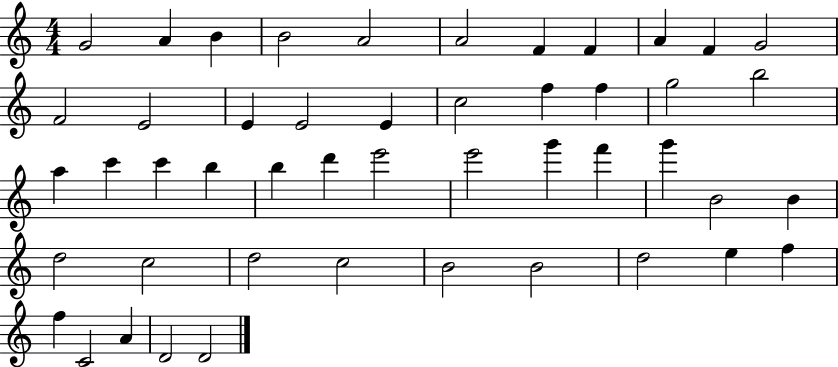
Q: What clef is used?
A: treble